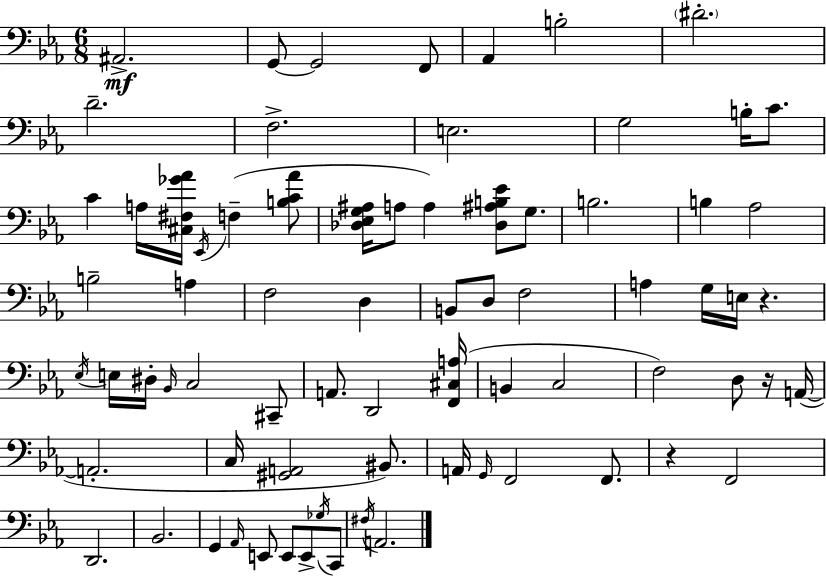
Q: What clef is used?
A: bass